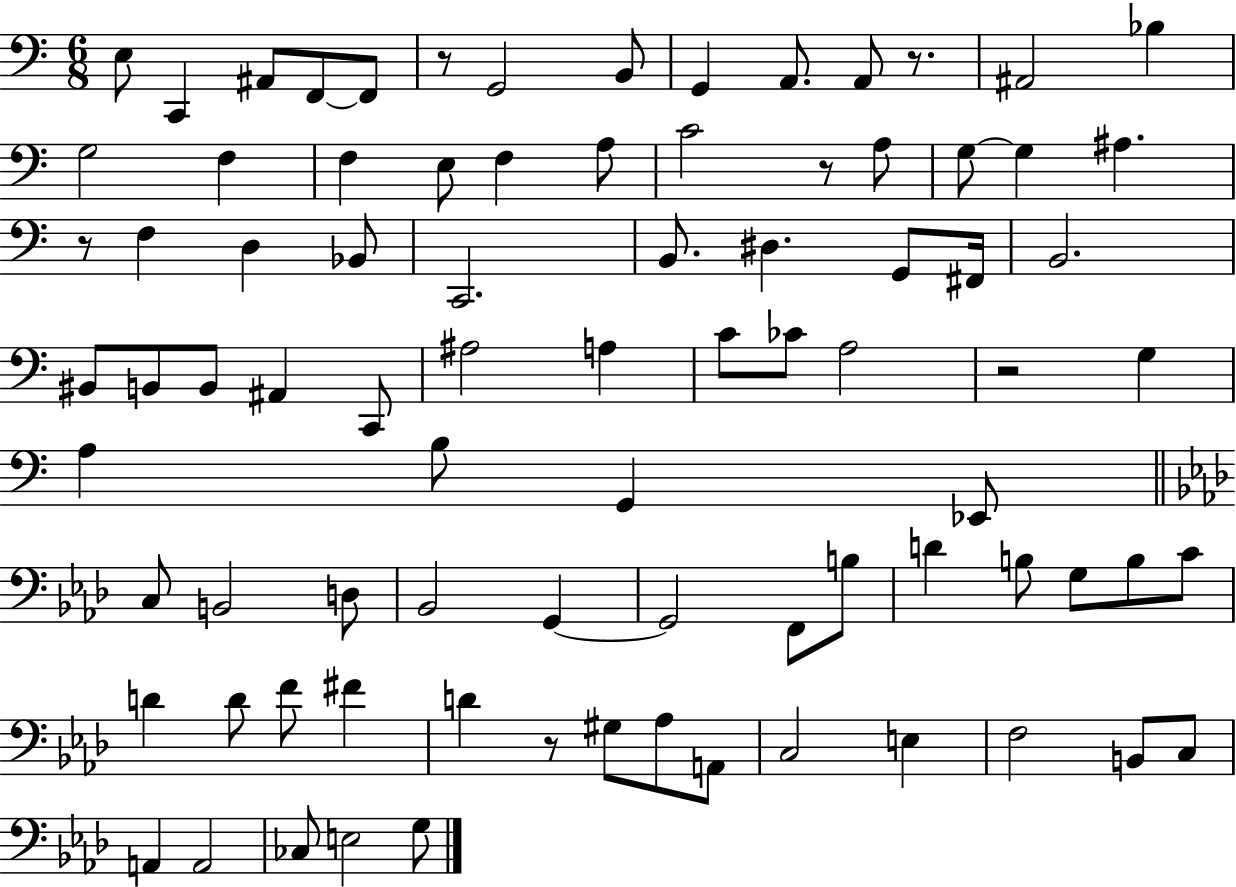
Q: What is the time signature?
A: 6/8